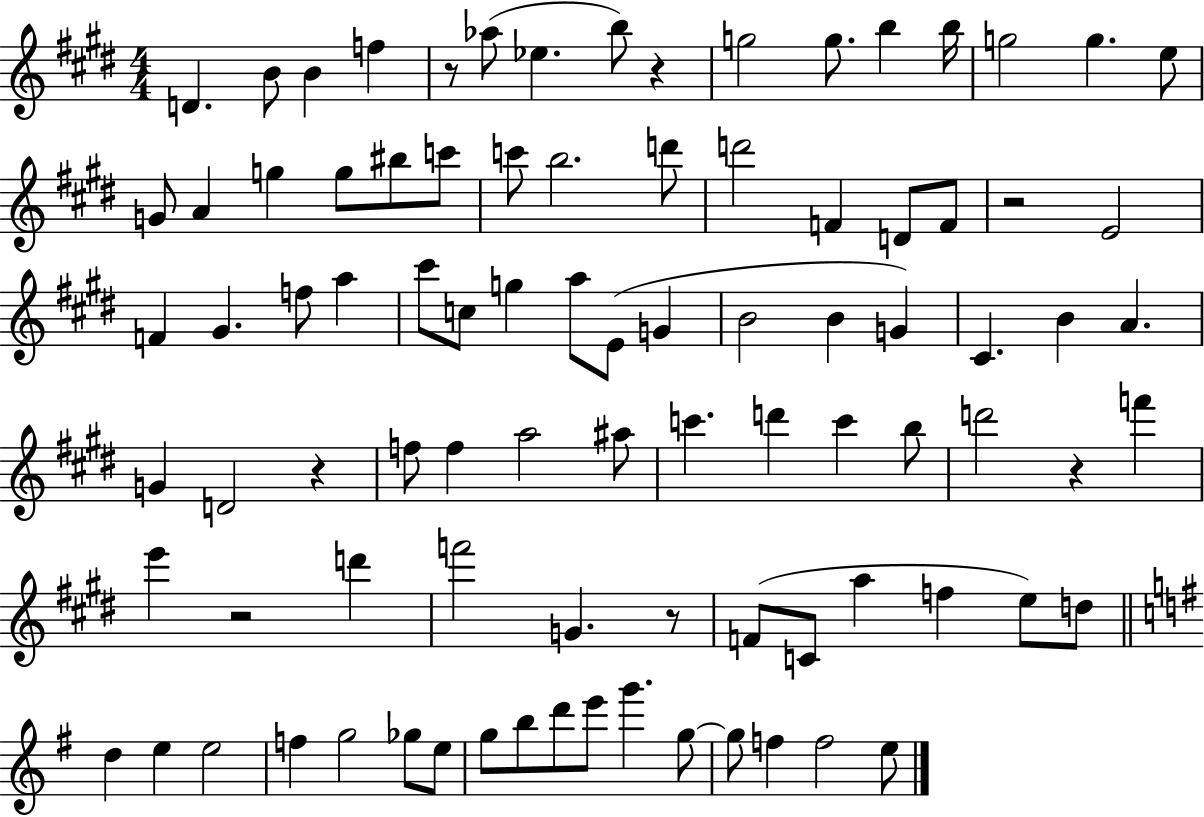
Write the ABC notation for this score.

X:1
T:
M:4/4
L:1/8
K:E
=D3 B B2 =f2 | z (_a _e3 b) z2 | =g4 =g3/2 b2 b/2 | =g4 =g3 e |
=G A2 =g2 =g ^b =c' | =c' b6 =d' | =d'4 =F2 =D =F | z4 E4 |
=F2 G3 =f a2 | c' =c =g2 a (E =G2 | B4 B2 =G2) | C3 B2 A3 |
=G2 =D4 z2 | =f =f2 a4 ^a | =c'3 =d'2 =c'2 b | =d'4 z2 =f'2 |
e'2 z4 =d'2 | =f'4 =G3 z | (=F =C a2 =f2 e) =d ||
K:G
d2 e2 e4 | =f2 g4 _g e | g b d' e' g'3 g- | g =f2 =f4 e |]